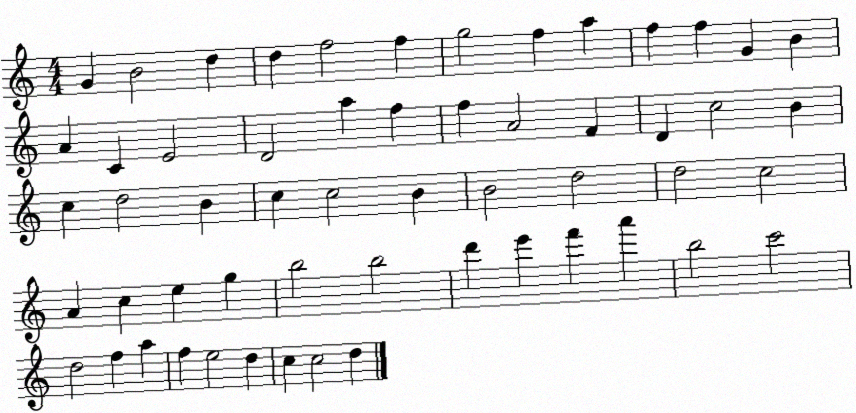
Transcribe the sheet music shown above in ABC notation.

X:1
T:
M:4/4
L:1/8
K:C
G2 B4 d2 | d2 f4 f2 | g4 f2 a2 | f2 f2 G2 B2 |
A2 C2 E4 | D4 a2 f2 | f2 A4 F2 | D2 c4 B2 |
c2 d4 B2 | c2 c4 B2 | B4 d4 | d4 c4 |
A2 c2 e2 g2 | b4 b4 | d'2 e'2 f'2 a'2 | b4 c'4 |
d4 f2 a2 | f2 e4 d2 | c2 c4 d2 |]